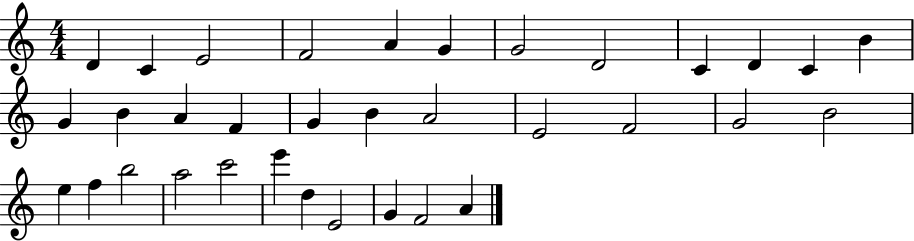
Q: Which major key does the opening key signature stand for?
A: C major